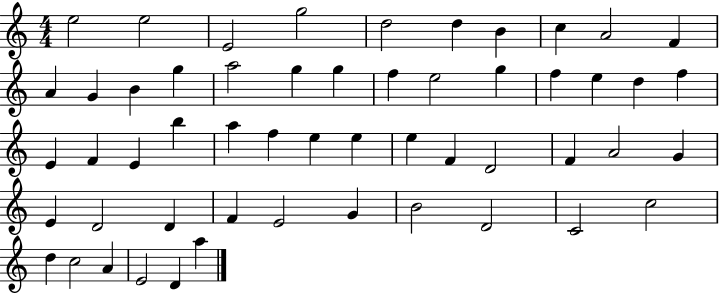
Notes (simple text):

E5/h E5/h E4/h G5/h D5/h D5/q B4/q C5/q A4/h F4/q A4/q G4/q B4/q G5/q A5/h G5/q G5/q F5/q E5/h G5/q F5/q E5/q D5/q F5/q E4/q F4/q E4/q B5/q A5/q F5/q E5/q E5/q E5/q F4/q D4/h F4/q A4/h G4/q E4/q D4/h D4/q F4/q E4/h G4/q B4/h D4/h C4/h C5/h D5/q C5/h A4/q E4/h D4/q A5/q